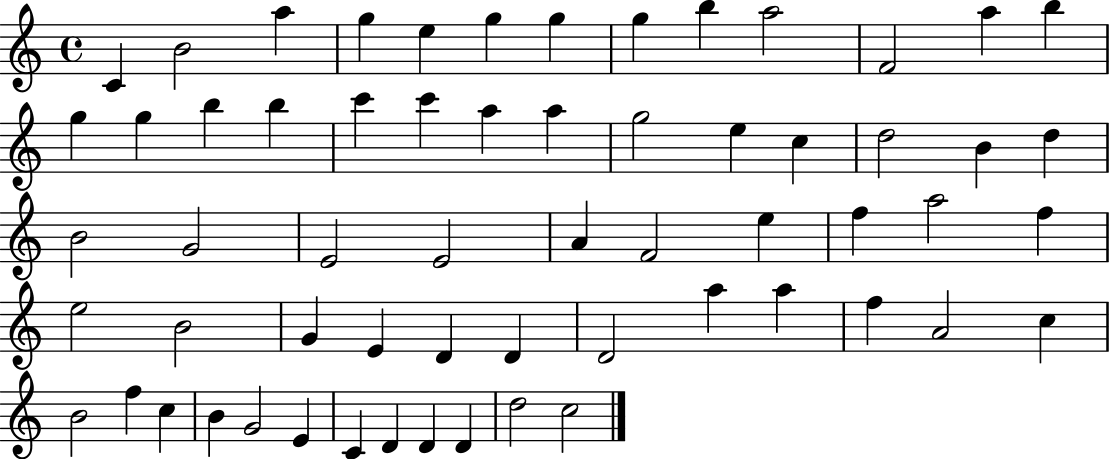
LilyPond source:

{
  \clef treble
  \time 4/4
  \defaultTimeSignature
  \key c \major
  c'4 b'2 a''4 | g''4 e''4 g''4 g''4 | g''4 b''4 a''2 | f'2 a''4 b''4 | \break g''4 g''4 b''4 b''4 | c'''4 c'''4 a''4 a''4 | g''2 e''4 c''4 | d''2 b'4 d''4 | \break b'2 g'2 | e'2 e'2 | a'4 f'2 e''4 | f''4 a''2 f''4 | \break e''2 b'2 | g'4 e'4 d'4 d'4 | d'2 a''4 a''4 | f''4 a'2 c''4 | \break b'2 f''4 c''4 | b'4 g'2 e'4 | c'4 d'4 d'4 d'4 | d''2 c''2 | \break \bar "|."
}